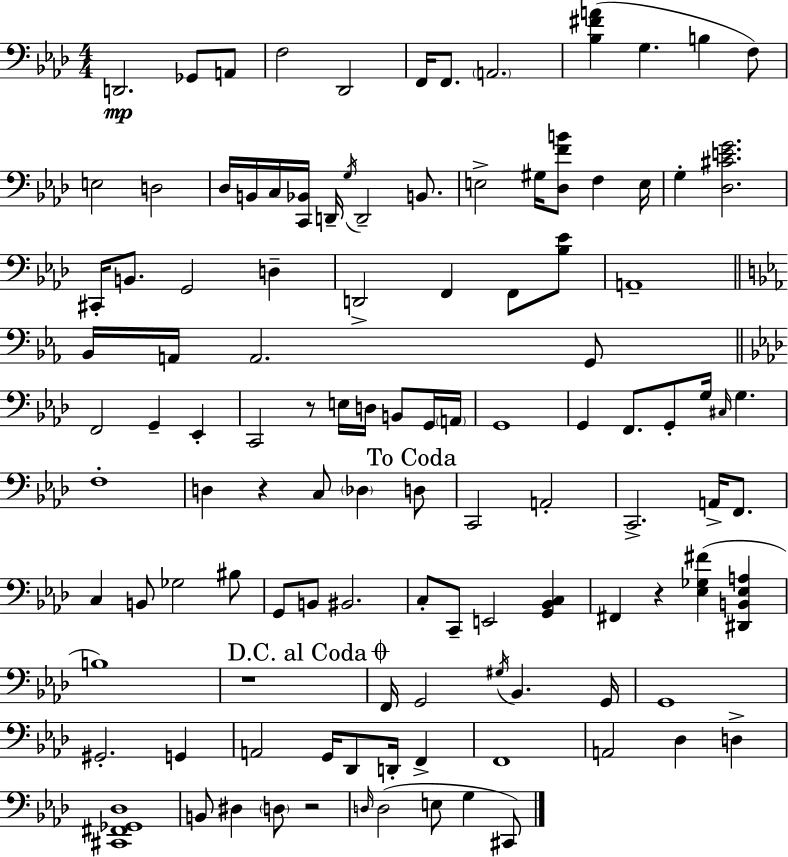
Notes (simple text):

D2/h. Gb2/e A2/e F3/h Db2/h F2/s F2/e. A2/h. [Bb3,F#4,A4]/q G3/q. B3/q F3/e E3/h D3/h Db3/s B2/s C3/s [C2,Bb2]/s D2/s {G3/s} D2/h B2/e. E3/h G#3/s [Db3,F4,B4]/e F3/q E3/s G3/q [Db3,C#4,E4,G4]/h. C#2/s B2/e. G2/h D3/q D2/h F2/q F2/e [Bb3,Eb4]/e A2/w Bb2/s A2/s A2/h. G2/e F2/h G2/q Eb2/q C2/h R/e E3/s D3/s B2/e G2/s A2/s G2/w G2/q F2/e. G2/e G3/s {C#3/s} G3/q. F3/w D3/q R/q C3/e Db3/q D3/e C2/h A2/h C2/h. A2/s F2/e. C3/q B2/e Gb3/h B#3/e G2/e B2/e B#2/h. C3/e C2/e E2/h [G2,Bb2,C3]/q F#2/q R/q [Eb3,Gb3,F#4]/q [D#2,B2,Eb3,A3]/q B3/w R/w F2/s G2/h {G#3/s} Bb2/q. G2/s G2/w G#2/h. G2/q A2/h G2/s Db2/e D2/s F2/q F2/w A2/h Db3/q D3/q [C#2,F#2,Gb2,Db3]/w B2/e D#3/q D3/e R/h {D3/s} D3/h E3/e G3/q C#2/e